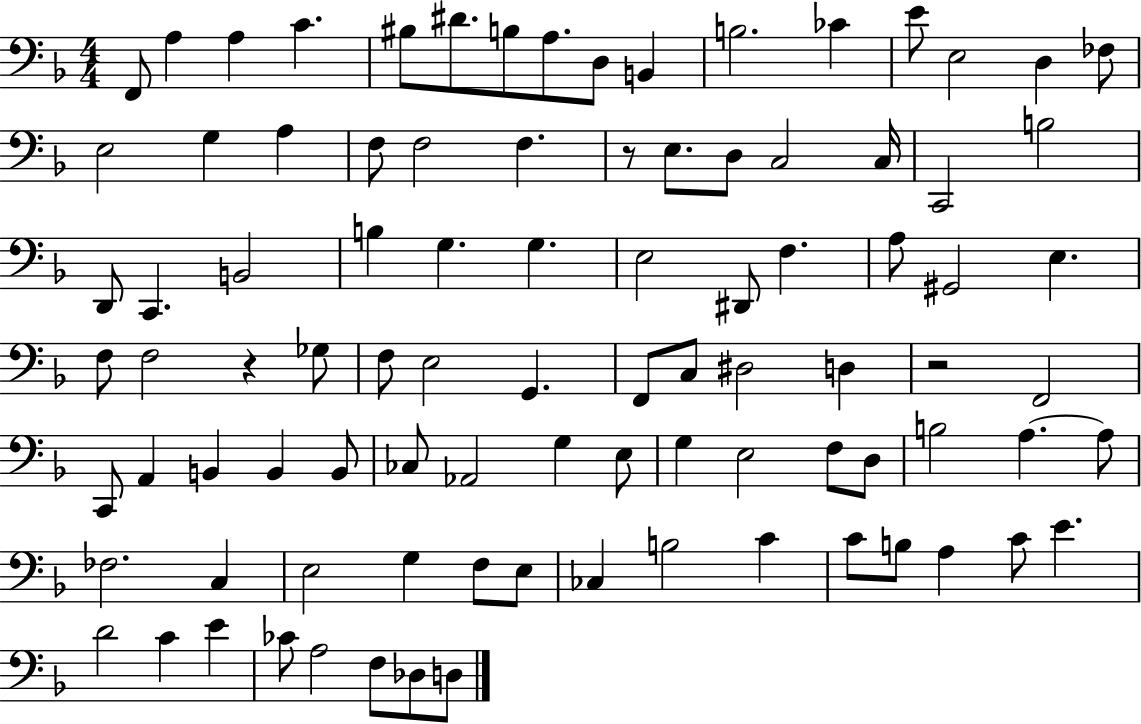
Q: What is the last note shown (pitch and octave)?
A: D3